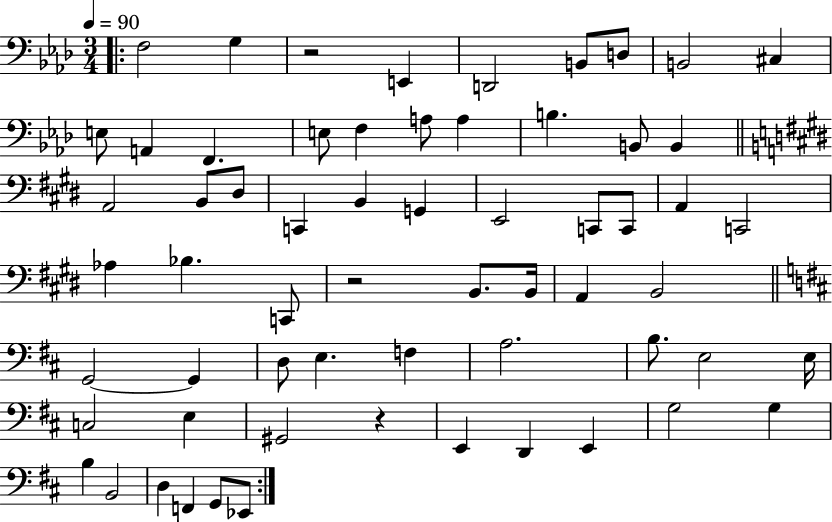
X:1
T:
M:3/4
L:1/8
Q:1/4=90
K:Ab clef=bass
|: F,4 G,2 | z4 =E,,2 | =D,,4 =B,, =D, | =B,,4 ^C,2 |
=E, =A,,2 F,,3 | =E, F,2 =A, =A,2 | =B,3 =B,, =B,,2 ||
K:E clef=bass
A,,4 B,, D, | =C,,2 B,,2 =G,,2 | E,,4 =C,, =C,, | A,,2 =C,,4 |
_A,2 _B,3 =C,, | z4 B,,3/2 B,,/2 | A,,2 B,,4 ||
K:Bm clef=bass
G,,4- G,,2 | D, E,3 =F,2 | A,6 | B,3/2 E,4 E,/2 |
=C,4 E,2 | ^G,,4 z2 | E,,2 D,,2 E,,2 | G,4 G,2 |
B,2 B,,4 | D,2 =F,,2 G,, _E,, :|